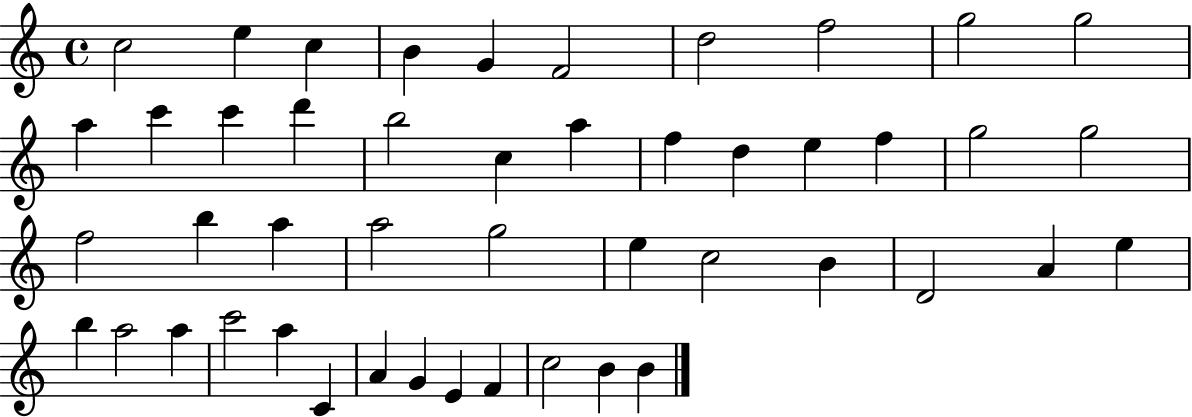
{
  \clef treble
  \time 4/4
  \defaultTimeSignature
  \key c \major
  c''2 e''4 c''4 | b'4 g'4 f'2 | d''2 f''2 | g''2 g''2 | \break a''4 c'''4 c'''4 d'''4 | b''2 c''4 a''4 | f''4 d''4 e''4 f''4 | g''2 g''2 | \break f''2 b''4 a''4 | a''2 g''2 | e''4 c''2 b'4 | d'2 a'4 e''4 | \break b''4 a''2 a''4 | c'''2 a''4 c'4 | a'4 g'4 e'4 f'4 | c''2 b'4 b'4 | \break \bar "|."
}